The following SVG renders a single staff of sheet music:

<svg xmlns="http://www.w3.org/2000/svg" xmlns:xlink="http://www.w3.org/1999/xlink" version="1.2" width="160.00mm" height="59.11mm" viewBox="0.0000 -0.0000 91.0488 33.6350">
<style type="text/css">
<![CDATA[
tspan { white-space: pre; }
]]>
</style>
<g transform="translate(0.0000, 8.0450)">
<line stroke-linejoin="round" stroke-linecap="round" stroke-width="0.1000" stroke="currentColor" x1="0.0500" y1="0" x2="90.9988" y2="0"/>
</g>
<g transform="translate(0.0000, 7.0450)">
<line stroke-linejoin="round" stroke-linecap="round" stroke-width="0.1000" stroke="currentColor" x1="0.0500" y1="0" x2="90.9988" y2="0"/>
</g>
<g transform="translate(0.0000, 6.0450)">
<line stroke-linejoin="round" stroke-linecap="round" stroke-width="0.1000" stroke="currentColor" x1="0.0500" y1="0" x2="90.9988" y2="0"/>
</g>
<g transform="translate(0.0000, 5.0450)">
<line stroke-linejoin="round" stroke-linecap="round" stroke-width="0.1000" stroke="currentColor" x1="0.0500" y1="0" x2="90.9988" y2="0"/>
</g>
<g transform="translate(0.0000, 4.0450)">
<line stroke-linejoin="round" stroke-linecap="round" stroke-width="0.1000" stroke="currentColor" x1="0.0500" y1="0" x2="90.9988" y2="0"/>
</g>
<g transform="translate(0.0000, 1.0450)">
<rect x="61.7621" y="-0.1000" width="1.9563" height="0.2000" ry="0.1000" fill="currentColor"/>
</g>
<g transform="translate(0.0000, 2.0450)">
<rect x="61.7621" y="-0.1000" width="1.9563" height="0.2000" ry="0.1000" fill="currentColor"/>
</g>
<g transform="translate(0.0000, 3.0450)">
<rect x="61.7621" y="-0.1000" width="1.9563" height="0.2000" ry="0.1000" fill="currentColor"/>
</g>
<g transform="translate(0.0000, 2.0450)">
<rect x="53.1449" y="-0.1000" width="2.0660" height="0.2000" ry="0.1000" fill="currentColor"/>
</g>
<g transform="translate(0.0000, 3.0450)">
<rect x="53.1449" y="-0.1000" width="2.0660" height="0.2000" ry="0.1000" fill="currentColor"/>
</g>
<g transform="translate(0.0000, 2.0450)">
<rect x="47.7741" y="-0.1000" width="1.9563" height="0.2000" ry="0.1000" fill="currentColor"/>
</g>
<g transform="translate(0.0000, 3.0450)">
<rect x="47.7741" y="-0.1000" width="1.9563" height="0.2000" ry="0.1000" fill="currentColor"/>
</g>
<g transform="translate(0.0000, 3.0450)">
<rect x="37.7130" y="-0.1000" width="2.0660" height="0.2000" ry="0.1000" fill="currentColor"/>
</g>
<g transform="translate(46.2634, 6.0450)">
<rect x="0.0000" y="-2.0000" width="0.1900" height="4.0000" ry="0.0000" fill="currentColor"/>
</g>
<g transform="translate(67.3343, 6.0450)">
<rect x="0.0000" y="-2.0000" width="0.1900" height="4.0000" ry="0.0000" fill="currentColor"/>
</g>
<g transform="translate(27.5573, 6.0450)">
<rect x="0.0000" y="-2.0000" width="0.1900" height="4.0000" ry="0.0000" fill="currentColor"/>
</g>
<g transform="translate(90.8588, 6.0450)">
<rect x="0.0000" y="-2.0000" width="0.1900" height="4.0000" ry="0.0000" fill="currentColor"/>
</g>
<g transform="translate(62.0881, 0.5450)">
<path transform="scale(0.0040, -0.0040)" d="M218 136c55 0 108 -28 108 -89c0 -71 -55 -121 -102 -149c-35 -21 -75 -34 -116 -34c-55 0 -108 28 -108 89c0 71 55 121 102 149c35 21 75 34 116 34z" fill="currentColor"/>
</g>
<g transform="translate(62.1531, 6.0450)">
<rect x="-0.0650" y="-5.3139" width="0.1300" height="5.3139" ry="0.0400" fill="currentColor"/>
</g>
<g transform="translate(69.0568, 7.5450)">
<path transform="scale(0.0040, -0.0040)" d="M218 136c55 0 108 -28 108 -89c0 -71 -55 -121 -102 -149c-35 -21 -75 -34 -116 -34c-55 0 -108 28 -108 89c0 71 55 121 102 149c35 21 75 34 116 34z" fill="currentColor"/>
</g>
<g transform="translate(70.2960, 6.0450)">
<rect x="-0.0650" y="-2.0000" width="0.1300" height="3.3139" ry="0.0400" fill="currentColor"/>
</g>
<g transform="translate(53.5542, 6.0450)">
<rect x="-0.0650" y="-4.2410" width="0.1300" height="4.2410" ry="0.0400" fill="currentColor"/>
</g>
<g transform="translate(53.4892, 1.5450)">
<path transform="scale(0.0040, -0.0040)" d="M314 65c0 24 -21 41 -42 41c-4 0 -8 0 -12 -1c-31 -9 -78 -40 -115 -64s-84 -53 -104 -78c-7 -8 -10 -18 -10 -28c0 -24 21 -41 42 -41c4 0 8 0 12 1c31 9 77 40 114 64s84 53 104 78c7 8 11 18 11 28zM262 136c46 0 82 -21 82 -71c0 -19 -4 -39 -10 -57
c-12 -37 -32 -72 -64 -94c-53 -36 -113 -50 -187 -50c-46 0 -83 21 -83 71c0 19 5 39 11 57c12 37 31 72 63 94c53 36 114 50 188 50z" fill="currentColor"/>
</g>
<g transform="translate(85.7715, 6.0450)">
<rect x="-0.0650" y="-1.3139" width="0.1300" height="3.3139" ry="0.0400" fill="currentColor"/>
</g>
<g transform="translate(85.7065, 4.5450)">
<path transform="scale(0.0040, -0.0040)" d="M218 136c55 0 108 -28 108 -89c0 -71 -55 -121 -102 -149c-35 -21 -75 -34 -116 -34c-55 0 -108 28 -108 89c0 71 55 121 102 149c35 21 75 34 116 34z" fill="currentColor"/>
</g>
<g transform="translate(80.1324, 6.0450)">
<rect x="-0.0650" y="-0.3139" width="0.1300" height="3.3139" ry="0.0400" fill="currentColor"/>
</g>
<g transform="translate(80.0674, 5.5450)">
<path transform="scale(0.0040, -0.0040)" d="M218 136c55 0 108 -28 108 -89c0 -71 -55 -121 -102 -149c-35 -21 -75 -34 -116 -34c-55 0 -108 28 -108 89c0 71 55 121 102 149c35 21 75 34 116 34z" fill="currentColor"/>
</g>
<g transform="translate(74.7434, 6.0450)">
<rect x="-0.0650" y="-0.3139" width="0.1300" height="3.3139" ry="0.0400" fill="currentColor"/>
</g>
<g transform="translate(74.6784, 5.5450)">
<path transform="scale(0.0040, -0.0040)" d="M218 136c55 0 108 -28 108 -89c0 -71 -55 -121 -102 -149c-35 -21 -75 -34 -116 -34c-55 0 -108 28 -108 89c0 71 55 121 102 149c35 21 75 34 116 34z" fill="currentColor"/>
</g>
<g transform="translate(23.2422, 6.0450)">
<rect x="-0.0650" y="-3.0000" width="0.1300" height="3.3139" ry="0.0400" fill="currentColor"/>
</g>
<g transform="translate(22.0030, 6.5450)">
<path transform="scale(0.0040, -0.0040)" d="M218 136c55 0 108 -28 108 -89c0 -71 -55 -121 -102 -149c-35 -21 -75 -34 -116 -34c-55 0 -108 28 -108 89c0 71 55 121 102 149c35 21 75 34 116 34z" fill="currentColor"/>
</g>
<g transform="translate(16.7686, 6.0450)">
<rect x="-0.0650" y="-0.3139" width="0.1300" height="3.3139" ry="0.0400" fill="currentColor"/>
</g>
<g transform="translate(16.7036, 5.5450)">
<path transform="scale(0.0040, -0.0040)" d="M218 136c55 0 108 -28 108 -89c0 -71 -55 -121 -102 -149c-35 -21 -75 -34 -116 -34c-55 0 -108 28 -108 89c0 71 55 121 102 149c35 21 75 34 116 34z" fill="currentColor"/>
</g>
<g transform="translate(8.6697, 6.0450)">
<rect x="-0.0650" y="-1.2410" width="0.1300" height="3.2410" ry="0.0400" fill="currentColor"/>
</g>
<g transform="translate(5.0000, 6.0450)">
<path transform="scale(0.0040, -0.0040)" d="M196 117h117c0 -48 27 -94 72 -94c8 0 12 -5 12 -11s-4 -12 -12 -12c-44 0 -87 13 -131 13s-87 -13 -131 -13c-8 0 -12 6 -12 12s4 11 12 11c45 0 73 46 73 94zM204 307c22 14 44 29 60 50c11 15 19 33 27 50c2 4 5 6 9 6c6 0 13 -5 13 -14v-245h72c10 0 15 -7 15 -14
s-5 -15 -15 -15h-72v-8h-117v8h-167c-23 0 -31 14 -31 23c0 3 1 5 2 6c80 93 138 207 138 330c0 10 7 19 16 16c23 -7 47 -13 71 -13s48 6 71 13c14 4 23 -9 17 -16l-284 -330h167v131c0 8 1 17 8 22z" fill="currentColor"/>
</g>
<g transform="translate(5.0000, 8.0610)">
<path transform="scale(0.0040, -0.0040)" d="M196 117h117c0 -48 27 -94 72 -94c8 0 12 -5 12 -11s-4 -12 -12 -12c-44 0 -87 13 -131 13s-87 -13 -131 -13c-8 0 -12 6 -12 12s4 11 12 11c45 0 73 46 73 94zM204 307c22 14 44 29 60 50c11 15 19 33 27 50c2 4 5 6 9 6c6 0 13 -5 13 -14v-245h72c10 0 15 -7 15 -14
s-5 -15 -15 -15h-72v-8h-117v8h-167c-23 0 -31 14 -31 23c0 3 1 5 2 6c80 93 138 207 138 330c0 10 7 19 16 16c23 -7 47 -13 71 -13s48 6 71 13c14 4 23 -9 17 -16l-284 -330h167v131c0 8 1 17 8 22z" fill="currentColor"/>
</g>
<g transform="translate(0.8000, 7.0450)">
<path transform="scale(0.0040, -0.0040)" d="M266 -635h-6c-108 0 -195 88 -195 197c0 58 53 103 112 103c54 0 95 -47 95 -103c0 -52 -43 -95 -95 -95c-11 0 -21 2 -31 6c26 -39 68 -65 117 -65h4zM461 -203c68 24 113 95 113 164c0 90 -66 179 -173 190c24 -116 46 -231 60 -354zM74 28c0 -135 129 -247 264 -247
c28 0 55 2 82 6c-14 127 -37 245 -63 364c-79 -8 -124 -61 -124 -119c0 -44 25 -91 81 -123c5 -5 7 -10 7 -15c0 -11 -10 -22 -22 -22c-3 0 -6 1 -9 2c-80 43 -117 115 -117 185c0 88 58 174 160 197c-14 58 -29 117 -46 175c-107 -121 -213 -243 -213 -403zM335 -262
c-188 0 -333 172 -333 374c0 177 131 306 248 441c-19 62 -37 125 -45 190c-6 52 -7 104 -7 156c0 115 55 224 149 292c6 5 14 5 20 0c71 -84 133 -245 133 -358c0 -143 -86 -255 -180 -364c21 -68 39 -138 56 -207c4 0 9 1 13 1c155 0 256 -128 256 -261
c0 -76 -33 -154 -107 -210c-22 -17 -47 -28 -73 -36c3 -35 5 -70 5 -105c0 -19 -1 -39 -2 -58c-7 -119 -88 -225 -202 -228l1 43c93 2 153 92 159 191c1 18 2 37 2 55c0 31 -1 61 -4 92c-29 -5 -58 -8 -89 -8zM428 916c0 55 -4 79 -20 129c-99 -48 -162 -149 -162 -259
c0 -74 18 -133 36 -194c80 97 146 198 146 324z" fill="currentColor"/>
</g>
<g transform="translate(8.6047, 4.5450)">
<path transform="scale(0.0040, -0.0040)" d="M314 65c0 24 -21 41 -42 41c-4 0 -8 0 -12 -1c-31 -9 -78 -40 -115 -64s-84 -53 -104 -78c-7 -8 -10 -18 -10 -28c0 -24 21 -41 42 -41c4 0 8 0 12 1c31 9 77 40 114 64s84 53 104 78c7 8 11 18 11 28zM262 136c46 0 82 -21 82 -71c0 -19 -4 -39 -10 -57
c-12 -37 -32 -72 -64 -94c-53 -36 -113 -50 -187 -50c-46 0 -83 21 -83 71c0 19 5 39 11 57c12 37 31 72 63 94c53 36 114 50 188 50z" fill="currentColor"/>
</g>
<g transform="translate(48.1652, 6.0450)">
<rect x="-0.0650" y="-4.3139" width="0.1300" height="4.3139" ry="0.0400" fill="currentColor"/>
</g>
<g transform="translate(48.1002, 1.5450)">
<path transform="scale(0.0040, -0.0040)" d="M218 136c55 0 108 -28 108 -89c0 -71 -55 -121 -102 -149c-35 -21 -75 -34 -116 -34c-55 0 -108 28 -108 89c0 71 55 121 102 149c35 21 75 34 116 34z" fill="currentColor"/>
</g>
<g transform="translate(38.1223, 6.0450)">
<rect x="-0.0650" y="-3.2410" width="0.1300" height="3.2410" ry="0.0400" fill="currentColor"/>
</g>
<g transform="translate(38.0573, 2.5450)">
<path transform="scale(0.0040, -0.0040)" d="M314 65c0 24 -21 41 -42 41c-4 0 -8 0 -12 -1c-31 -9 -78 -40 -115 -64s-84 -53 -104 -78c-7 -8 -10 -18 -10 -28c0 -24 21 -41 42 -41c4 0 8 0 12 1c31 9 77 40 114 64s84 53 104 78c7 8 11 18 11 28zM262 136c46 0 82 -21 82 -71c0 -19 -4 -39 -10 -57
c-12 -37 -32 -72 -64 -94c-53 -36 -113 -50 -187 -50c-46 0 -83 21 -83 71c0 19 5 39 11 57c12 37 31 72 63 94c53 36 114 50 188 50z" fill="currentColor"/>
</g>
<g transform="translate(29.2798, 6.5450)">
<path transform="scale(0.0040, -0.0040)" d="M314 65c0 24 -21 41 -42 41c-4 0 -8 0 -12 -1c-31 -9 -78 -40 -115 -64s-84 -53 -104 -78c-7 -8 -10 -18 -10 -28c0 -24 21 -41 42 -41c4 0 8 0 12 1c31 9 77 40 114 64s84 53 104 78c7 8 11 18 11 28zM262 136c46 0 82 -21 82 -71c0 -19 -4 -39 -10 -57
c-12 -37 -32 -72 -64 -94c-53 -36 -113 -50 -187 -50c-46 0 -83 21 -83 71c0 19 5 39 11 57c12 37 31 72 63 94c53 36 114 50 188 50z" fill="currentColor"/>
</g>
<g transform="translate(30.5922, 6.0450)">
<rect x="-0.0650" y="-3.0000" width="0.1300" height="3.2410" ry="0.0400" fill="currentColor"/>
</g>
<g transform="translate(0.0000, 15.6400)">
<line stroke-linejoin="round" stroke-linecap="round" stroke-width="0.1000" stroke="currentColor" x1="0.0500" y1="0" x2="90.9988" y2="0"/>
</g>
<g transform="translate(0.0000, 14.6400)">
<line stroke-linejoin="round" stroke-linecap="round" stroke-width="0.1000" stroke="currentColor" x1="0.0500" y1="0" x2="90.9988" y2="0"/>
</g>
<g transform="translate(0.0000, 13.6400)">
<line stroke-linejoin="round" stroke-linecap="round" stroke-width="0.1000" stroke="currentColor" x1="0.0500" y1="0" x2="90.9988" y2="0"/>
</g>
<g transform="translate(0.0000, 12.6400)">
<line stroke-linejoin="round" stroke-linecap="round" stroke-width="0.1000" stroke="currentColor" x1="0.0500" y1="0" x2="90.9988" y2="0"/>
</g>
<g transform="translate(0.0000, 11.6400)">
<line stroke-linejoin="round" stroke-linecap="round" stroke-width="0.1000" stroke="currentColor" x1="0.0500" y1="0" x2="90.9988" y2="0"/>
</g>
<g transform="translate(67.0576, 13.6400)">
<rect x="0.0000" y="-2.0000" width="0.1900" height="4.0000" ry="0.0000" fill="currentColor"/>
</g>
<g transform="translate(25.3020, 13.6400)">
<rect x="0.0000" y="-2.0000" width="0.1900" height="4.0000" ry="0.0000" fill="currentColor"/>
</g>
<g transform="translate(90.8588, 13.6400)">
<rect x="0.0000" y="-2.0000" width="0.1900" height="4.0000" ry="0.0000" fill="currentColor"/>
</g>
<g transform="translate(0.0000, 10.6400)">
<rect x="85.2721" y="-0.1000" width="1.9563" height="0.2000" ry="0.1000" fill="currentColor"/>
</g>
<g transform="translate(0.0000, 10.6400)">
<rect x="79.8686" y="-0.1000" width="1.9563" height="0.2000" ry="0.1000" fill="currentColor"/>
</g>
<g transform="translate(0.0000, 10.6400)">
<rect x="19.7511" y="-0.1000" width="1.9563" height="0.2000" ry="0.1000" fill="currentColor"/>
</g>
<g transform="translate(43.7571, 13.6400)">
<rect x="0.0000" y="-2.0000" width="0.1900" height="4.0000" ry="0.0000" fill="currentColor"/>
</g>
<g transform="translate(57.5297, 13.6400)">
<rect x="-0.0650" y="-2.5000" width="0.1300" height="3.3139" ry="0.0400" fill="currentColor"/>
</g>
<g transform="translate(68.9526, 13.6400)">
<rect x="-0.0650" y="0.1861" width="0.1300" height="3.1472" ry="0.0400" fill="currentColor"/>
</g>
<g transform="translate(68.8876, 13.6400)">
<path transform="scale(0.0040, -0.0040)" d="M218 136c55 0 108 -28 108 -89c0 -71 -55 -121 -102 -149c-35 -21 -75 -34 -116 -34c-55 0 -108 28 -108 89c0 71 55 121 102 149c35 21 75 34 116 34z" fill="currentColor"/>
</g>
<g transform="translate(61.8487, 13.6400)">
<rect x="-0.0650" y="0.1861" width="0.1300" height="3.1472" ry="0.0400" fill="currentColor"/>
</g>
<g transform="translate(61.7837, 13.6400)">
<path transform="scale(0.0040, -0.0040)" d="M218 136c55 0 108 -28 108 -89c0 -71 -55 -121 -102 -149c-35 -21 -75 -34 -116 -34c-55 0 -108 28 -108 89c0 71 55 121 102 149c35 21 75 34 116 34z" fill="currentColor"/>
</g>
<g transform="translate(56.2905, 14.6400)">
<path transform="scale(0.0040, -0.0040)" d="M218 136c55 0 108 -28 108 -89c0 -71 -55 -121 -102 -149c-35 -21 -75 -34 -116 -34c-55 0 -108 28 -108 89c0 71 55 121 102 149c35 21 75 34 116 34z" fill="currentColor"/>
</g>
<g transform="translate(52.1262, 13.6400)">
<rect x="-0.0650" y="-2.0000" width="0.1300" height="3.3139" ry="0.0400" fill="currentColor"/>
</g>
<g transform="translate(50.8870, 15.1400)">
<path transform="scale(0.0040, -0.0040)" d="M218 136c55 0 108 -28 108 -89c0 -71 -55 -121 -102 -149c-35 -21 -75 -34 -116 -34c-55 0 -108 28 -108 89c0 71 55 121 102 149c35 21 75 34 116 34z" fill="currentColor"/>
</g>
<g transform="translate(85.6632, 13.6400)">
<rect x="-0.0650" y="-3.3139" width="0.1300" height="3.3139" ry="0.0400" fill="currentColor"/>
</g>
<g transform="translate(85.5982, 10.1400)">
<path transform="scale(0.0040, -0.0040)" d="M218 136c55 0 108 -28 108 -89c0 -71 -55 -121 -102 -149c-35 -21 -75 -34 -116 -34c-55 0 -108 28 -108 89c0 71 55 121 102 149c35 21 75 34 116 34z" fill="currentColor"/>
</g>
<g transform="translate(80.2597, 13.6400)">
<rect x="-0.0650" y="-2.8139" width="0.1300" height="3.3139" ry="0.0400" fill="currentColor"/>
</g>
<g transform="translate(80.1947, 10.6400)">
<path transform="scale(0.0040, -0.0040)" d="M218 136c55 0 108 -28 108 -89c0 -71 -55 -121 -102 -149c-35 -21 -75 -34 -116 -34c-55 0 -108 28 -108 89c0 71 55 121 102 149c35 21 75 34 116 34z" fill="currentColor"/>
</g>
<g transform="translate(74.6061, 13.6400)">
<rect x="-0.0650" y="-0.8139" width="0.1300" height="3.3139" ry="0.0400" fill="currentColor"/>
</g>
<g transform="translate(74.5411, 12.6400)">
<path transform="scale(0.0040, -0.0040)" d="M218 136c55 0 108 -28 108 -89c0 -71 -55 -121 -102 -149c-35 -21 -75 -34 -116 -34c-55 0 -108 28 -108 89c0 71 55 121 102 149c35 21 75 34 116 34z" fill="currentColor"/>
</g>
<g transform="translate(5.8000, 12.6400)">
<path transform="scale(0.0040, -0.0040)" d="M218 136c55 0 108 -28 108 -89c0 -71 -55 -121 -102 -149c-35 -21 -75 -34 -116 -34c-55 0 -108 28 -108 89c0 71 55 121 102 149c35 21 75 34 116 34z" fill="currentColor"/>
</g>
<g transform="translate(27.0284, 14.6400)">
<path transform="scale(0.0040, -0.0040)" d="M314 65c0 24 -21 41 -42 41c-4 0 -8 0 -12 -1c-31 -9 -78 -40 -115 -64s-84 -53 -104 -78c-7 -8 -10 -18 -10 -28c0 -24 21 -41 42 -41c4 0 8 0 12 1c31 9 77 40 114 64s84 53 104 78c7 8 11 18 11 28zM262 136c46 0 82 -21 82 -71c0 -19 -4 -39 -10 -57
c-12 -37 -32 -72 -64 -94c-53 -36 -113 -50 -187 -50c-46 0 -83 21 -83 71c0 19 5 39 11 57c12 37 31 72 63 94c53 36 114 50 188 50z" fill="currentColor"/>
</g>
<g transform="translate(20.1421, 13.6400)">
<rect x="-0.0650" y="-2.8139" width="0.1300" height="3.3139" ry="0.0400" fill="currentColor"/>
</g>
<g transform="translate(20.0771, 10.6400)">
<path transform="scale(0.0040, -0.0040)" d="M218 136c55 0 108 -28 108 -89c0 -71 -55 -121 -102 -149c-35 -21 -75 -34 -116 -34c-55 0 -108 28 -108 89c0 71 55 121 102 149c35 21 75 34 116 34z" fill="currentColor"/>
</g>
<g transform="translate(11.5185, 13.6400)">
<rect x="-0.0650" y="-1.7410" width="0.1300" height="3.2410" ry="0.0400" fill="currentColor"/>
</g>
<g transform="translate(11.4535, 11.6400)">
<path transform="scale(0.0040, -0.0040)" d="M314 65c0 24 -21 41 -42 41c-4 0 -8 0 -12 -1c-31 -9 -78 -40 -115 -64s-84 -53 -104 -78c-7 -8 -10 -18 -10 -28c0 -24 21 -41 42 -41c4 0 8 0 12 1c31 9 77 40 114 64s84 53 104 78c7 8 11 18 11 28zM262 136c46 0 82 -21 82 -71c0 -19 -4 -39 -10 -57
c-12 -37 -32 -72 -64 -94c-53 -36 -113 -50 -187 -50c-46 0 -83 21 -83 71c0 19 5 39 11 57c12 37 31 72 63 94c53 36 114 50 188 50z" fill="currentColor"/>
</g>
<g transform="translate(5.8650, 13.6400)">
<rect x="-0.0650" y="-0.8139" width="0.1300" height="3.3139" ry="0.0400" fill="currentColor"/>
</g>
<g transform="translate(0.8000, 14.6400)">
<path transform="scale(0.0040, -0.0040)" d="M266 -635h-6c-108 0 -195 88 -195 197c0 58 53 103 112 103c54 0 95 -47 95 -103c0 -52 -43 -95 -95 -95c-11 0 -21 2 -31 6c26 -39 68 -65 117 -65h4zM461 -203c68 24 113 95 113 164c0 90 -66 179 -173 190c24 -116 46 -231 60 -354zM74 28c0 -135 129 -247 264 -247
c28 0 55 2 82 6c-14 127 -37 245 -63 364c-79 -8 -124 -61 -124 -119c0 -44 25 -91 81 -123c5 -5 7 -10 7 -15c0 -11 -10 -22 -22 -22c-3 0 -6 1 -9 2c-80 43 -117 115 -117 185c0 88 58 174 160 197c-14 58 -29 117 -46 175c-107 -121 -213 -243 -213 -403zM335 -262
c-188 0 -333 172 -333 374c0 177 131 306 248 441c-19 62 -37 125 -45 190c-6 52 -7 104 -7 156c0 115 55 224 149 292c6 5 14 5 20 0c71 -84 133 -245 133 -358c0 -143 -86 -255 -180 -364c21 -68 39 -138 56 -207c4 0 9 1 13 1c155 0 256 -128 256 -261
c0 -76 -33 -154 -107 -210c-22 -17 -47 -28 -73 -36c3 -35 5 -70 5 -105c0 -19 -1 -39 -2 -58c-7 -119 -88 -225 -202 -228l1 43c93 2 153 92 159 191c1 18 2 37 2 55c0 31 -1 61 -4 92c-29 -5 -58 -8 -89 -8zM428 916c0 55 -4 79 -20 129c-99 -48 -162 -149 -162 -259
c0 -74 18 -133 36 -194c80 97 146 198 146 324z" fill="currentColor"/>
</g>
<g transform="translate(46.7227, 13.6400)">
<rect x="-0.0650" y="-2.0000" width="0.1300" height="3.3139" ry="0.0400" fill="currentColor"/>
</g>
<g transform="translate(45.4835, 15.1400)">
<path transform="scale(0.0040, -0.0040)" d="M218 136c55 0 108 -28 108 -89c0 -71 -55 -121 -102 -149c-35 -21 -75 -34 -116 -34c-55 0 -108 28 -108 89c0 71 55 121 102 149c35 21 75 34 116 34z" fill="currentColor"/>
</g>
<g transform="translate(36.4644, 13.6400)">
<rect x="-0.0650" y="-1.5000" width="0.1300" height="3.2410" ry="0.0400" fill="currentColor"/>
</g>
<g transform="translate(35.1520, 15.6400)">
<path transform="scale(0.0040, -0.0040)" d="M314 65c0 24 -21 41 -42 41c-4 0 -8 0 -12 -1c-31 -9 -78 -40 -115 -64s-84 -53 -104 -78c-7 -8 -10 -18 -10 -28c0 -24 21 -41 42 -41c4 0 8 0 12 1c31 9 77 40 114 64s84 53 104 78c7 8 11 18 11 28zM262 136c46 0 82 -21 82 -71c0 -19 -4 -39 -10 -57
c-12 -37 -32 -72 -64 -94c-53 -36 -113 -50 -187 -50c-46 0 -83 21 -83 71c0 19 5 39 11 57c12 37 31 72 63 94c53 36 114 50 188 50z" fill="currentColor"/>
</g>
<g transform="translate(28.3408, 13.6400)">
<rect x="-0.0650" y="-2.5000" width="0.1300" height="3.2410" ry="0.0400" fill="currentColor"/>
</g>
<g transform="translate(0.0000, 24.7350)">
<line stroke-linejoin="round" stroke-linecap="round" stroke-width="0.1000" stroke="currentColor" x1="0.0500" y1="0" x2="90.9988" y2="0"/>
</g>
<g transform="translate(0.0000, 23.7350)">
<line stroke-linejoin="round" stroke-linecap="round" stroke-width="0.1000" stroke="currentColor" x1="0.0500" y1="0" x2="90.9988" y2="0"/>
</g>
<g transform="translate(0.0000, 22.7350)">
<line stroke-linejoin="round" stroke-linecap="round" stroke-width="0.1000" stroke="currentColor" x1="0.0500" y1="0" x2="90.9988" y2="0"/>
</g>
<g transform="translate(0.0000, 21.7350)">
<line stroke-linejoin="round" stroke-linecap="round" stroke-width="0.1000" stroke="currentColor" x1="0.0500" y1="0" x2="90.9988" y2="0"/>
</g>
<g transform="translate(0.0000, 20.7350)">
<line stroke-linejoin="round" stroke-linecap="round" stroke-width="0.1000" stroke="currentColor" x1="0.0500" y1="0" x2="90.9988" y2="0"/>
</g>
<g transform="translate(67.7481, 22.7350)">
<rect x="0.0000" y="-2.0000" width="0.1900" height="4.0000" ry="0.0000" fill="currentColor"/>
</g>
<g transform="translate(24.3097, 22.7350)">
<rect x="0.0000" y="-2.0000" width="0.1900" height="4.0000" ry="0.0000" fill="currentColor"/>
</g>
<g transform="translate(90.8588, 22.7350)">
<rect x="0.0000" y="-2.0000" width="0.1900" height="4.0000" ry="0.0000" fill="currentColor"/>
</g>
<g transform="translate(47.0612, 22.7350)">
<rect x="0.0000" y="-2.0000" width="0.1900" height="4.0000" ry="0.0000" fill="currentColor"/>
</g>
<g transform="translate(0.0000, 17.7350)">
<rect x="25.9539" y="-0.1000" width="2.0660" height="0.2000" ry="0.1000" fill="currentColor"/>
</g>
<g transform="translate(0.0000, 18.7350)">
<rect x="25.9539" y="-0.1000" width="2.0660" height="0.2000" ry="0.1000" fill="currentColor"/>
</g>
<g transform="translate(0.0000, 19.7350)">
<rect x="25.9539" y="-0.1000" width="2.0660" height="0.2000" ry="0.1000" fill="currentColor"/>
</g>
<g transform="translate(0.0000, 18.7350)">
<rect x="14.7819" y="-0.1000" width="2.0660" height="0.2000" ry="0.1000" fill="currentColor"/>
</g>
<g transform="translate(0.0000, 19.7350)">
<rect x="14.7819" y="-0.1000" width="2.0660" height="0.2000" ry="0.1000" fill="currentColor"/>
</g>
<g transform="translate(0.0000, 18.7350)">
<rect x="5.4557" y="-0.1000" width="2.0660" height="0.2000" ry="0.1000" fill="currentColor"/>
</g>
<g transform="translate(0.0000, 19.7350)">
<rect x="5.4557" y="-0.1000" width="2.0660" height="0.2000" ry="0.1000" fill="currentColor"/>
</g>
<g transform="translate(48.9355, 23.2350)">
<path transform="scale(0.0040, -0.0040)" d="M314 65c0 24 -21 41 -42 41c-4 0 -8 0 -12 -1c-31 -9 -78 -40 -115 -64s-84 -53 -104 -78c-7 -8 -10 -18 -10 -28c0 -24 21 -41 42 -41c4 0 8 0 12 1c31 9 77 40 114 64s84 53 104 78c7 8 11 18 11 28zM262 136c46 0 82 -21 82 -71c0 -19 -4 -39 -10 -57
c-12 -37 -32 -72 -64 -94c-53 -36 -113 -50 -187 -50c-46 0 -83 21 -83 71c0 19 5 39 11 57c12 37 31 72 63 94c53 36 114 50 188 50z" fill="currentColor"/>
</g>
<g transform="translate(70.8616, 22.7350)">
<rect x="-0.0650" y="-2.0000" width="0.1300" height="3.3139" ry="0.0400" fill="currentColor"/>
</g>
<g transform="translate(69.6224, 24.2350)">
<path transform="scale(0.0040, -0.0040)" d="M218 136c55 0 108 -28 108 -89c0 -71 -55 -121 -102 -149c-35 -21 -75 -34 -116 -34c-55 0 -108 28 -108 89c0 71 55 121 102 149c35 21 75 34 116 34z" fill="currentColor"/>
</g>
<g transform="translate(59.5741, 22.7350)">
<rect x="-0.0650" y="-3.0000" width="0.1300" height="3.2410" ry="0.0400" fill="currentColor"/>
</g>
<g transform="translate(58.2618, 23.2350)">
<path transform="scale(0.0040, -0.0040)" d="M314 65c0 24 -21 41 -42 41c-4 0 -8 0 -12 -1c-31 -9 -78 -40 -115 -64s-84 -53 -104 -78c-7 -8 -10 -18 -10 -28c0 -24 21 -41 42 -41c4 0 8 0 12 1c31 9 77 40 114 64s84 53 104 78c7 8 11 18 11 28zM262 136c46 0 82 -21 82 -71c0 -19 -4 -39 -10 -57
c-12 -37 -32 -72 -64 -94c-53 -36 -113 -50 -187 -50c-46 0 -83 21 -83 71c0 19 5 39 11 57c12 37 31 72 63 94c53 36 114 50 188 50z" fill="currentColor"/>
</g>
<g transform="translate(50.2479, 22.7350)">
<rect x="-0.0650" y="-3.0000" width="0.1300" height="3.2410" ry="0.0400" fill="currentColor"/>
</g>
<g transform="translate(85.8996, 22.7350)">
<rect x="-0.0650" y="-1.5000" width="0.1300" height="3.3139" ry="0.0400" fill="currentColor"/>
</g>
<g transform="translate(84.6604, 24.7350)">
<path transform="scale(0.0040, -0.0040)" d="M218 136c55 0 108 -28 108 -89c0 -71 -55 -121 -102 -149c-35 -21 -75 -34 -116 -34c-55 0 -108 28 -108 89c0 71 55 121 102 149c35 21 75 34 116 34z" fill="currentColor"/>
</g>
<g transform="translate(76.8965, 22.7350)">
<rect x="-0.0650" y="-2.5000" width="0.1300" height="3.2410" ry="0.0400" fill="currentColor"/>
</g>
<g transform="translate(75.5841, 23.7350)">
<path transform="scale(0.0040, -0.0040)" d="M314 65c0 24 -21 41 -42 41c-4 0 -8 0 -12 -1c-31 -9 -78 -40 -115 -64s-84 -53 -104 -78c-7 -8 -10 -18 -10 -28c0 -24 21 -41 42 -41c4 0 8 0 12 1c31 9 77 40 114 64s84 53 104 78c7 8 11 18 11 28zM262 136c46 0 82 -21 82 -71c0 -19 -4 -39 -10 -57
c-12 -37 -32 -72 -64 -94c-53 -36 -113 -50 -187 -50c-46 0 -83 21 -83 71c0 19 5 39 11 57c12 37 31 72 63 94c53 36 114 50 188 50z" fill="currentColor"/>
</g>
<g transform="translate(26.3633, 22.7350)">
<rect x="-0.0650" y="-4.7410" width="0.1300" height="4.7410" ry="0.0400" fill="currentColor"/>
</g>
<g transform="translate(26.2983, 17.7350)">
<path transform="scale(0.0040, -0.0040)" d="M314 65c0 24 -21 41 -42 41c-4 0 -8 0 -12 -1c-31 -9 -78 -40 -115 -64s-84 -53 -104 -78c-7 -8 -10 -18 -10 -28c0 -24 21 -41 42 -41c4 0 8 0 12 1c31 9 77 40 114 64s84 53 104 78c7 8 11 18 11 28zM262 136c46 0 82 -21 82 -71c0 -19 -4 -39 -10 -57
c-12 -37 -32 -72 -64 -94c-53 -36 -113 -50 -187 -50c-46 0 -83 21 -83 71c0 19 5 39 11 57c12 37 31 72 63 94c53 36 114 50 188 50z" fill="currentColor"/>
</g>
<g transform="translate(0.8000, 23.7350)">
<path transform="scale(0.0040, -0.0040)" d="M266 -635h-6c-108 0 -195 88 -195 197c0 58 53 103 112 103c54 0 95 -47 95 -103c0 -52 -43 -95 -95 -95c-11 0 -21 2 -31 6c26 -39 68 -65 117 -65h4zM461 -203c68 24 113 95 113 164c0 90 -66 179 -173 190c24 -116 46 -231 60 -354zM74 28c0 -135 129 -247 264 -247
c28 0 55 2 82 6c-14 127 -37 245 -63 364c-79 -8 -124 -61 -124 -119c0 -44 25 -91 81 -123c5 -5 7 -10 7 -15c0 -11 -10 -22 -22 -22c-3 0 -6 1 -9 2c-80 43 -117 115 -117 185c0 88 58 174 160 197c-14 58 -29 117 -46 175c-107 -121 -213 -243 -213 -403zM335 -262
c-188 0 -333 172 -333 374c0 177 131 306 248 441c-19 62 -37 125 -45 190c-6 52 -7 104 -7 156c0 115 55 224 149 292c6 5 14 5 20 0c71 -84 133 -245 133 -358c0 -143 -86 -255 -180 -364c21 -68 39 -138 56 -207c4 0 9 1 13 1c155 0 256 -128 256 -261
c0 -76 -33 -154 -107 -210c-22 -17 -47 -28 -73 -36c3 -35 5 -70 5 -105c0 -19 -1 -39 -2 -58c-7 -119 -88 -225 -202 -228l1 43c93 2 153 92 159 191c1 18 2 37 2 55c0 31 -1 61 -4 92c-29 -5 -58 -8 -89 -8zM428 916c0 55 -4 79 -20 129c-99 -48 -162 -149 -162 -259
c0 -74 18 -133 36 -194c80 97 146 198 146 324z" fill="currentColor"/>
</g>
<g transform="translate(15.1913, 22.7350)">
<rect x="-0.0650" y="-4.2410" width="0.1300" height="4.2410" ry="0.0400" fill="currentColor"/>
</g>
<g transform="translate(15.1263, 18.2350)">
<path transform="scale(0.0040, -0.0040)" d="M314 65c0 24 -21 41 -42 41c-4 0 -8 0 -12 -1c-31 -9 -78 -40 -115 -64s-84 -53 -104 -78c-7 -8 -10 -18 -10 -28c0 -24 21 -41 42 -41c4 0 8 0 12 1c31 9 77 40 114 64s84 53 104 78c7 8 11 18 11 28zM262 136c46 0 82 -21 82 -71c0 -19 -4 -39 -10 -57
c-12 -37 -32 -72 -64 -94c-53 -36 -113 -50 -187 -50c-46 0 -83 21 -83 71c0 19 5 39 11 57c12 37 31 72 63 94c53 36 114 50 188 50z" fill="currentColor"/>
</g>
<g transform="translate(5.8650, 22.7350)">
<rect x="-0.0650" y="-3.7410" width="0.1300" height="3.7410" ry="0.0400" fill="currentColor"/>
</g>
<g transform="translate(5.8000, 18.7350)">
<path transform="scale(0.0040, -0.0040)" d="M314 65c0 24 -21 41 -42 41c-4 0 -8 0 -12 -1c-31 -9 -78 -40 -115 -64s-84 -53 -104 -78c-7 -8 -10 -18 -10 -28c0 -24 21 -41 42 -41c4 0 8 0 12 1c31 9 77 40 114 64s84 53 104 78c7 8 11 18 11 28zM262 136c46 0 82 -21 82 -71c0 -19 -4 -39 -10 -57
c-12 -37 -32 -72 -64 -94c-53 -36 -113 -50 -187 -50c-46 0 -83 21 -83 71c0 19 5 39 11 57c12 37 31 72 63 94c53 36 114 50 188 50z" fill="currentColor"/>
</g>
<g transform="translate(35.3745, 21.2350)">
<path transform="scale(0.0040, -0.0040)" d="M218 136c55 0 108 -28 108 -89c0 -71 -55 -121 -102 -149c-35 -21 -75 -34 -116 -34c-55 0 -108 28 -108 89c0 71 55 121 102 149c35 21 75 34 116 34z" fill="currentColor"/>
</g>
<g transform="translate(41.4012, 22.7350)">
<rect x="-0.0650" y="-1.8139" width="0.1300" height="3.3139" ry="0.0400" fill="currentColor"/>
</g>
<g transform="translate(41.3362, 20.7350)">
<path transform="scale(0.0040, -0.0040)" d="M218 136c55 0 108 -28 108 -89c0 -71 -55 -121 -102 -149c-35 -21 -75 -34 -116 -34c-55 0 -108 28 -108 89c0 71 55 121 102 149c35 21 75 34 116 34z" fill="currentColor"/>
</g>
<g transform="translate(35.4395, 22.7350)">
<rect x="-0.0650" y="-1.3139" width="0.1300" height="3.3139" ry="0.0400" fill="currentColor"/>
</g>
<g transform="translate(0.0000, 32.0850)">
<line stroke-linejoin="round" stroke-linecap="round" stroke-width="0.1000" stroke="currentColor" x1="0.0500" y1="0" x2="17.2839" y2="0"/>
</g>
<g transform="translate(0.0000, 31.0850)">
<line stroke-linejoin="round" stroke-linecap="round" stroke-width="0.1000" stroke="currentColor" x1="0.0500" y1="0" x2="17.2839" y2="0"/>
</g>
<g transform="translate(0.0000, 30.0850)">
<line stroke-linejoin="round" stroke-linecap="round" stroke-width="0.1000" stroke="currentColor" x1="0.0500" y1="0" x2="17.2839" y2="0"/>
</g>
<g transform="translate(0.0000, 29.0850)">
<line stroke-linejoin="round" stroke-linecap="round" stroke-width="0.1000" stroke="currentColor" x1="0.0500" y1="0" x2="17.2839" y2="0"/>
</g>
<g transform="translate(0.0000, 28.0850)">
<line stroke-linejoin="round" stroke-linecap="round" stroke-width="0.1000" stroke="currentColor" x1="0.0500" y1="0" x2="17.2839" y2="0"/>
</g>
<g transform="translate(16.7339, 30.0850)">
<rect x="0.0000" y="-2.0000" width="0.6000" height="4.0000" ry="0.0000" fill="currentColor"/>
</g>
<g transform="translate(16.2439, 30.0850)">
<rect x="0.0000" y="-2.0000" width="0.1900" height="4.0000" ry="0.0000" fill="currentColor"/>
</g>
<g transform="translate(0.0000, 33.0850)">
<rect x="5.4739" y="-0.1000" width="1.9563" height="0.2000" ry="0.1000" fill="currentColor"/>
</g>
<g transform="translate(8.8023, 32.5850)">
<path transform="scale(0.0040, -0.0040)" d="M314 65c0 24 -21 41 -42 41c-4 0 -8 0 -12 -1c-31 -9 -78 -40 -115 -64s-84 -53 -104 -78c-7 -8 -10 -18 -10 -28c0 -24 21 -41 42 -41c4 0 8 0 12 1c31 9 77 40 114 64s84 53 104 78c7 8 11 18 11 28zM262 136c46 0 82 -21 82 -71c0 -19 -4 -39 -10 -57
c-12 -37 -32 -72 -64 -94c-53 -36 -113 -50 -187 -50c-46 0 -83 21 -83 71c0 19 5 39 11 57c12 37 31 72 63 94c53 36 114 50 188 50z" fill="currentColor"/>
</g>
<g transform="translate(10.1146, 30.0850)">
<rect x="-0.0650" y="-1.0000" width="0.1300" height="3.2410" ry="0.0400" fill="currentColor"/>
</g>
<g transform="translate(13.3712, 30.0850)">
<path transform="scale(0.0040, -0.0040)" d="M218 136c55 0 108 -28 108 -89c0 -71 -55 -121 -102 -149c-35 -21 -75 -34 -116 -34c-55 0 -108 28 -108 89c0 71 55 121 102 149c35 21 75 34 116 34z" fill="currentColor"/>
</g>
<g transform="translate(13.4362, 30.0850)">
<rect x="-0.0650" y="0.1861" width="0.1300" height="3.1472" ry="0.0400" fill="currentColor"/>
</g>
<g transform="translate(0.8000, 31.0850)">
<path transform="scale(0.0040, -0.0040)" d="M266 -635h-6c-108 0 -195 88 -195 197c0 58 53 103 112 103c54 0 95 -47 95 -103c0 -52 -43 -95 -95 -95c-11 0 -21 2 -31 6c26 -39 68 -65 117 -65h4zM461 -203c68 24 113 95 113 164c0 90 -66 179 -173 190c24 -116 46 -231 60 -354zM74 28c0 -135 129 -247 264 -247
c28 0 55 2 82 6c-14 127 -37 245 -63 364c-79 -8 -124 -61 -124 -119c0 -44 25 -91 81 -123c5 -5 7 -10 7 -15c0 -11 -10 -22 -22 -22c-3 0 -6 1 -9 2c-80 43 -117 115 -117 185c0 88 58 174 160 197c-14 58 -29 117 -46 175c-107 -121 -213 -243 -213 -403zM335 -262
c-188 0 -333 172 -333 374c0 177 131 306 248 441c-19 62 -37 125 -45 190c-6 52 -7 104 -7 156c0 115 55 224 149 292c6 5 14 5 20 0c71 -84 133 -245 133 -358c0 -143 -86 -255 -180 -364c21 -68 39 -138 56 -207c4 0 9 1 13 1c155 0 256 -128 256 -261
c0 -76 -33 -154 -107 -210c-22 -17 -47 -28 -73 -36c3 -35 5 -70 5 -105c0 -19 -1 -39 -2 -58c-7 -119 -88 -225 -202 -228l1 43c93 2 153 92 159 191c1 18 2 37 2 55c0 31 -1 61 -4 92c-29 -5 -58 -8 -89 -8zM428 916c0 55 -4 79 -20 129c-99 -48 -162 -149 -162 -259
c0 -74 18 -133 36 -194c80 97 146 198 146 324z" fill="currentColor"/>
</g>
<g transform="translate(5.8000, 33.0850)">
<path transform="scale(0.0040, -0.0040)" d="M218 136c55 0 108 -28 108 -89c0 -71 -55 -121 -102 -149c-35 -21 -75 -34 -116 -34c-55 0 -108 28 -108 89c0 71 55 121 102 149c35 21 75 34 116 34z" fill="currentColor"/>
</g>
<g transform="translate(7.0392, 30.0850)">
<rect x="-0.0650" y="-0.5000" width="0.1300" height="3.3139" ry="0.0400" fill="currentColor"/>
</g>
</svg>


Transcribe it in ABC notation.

X:1
T:
M:4/4
L:1/8
K:C
e4 c2 A2 | A4 b4 | d'2 d'4 f'2 | F2 c2 c2 e2 |
d2 f4 a2 | G4 E4 | F2 F2 G2 B2 | B2 d2 a2 b2 |
c'4 d'4 | e'4 e2 f2 | A4 A4 | F2 G4 E2 |
C2 D4 B2 |]